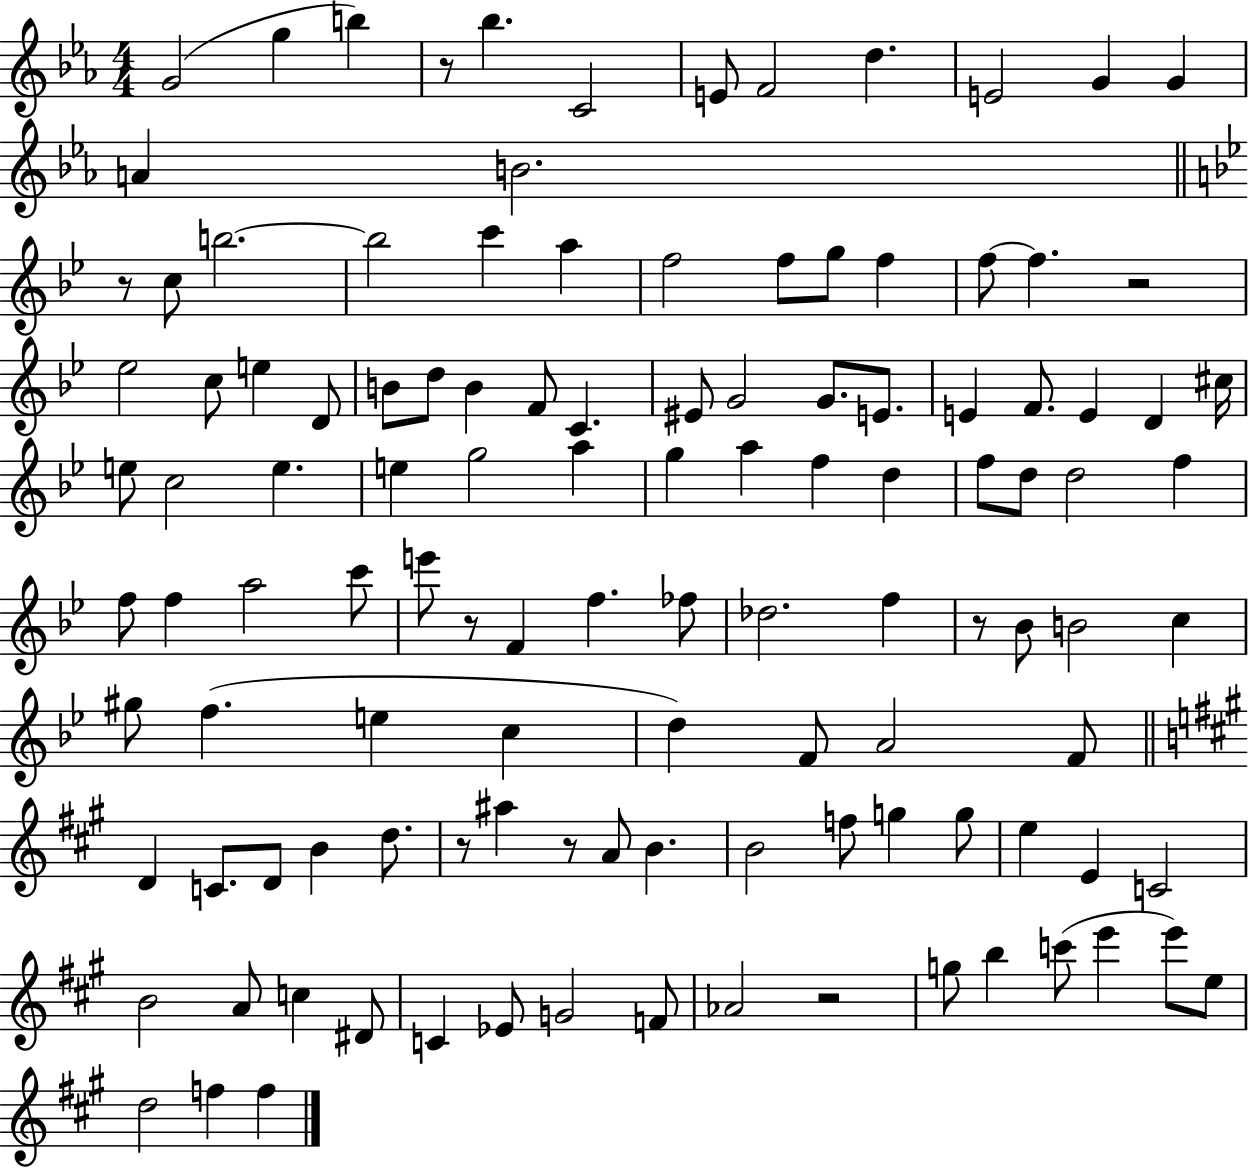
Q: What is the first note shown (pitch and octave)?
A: G4